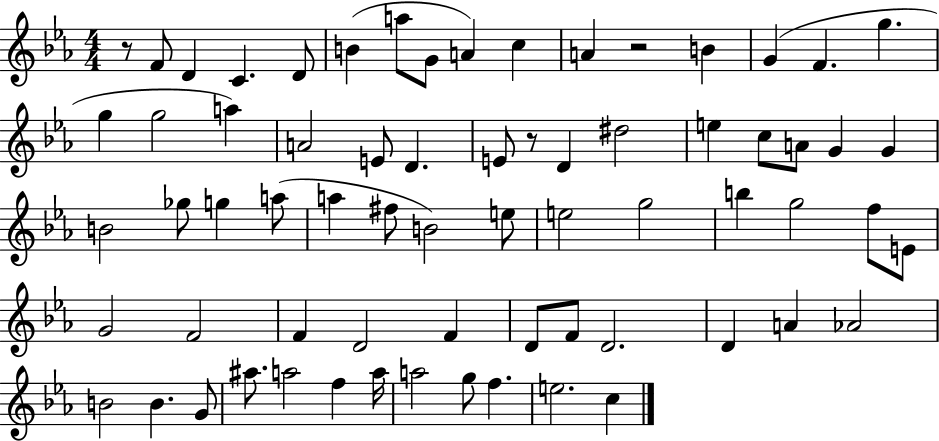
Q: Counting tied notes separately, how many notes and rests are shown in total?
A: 68